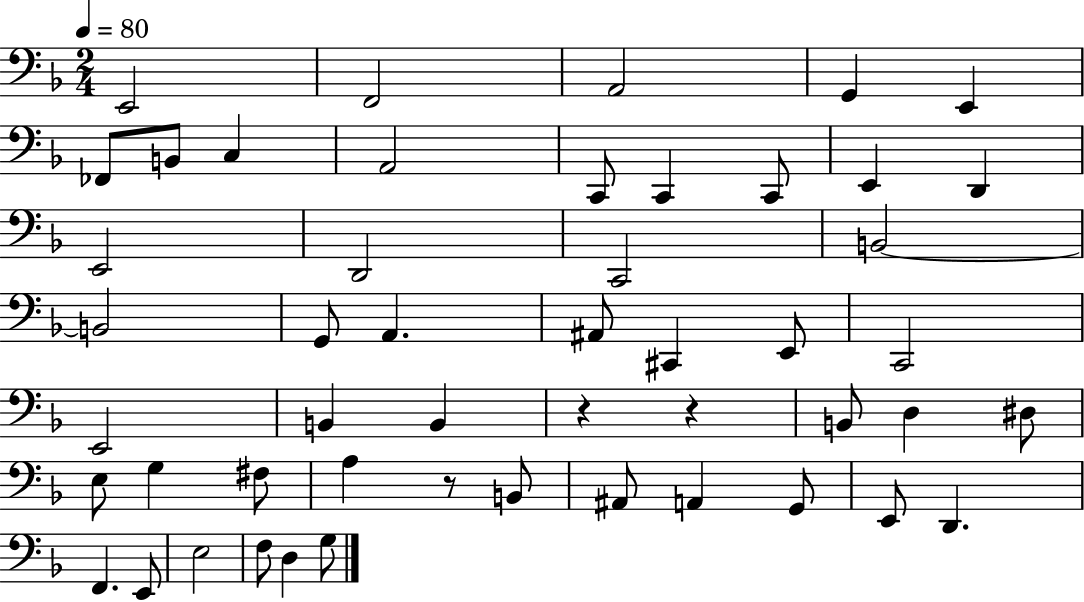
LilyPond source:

{
  \clef bass
  \numericTimeSignature
  \time 2/4
  \key f \major
  \tempo 4 = 80
  e,2 | f,2 | a,2 | g,4 e,4 | \break fes,8 b,8 c4 | a,2 | c,8 c,4 c,8 | e,4 d,4 | \break e,2 | d,2 | c,2 | b,2~ | \break b,2 | g,8 a,4. | ais,8 cis,4 e,8 | c,2 | \break e,2 | b,4 b,4 | r4 r4 | b,8 d4 dis8 | \break e8 g4 fis8 | a4 r8 b,8 | ais,8 a,4 g,8 | e,8 d,4. | \break f,4. e,8 | e2 | f8 d4 g8 | \bar "|."
}